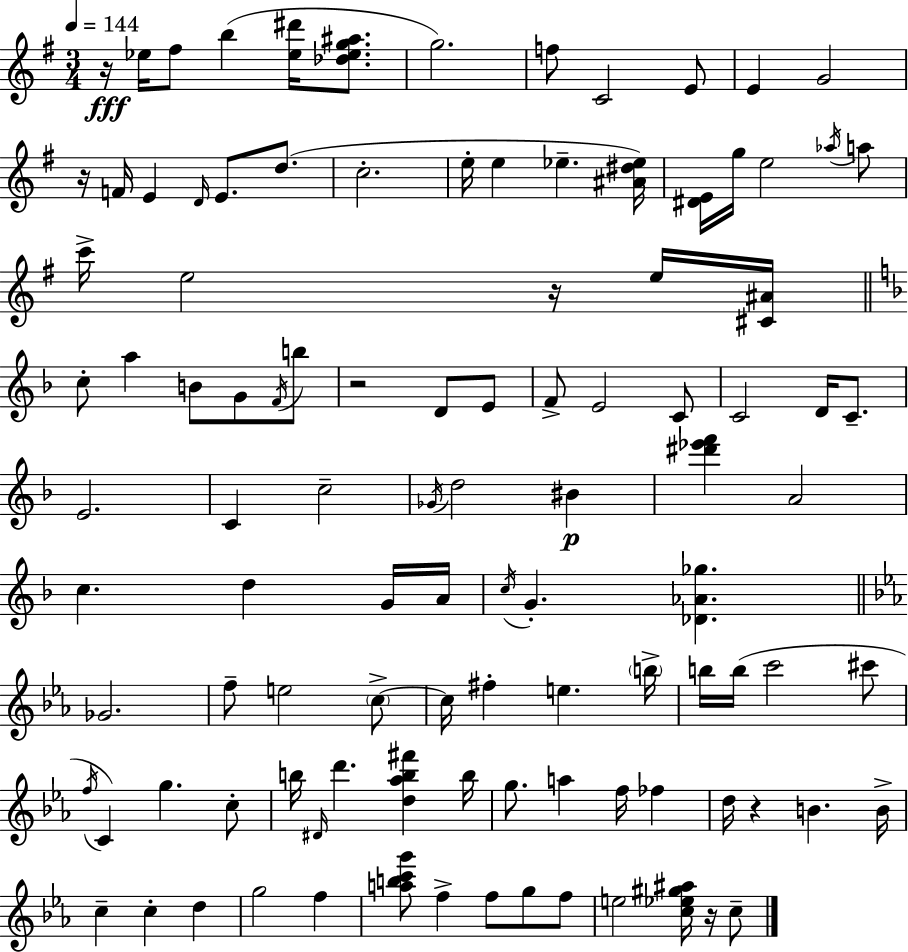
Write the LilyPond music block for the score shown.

{
  \clef treble
  \numericTimeSignature
  \time 3/4
  \key g \major
  \tempo 4 = 144
  r16\fff ees''16 fis''8 b''4( <ees'' dis'''>16 <des'' ees'' g'' ais''>8. | g''2.) | f''8 c'2 e'8 | e'4 g'2 | \break r16 f'16 e'4 \grace { d'16 } e'8. d''8.( | c''2.-. | e''16-. e''4 ees''4.-- <ais' dis'' ees''>16) | <dis' e'>16 g''16 e''2 \acciaccatura { aes''16 } a''8 | \break c'''16-> e''2 r16 e''16 <cis' ais'>16 | \bar "||" \break \key f \major c''8-. a''4 b'8 g'8 \acciaccatura { f'16 } b''8 | r2 d'8 e'8 | f'8-> e'2 c'8 | c'2 d'16 c'8.-- | \break e'2. | c'4 c''2-- | \acciaccatura { ges'16 } d''2 bis'4\p | <dis''' ees''' f'''>4 a'2 | \break c''4. d''4 g'16 a'16 | \acciaccatura { c''16 } g'4.-. <des' aes' ges''>4. | \bar "||" \break \key ees \major ges'2. | f''8-- e''2 \parenthesize c''8->~ | c''16 fis''4-. e''4. \parenthesize b''16-> | b''16 b''16( c'''2 cis'''8 | \break \acciaccatura { f''16 }) c'4 g''4. c''8-. | b''16 \grace { dis'16 } d'''4. <d'' aes'' b'' fis'''>4 b''16 | g''8. a''4 f''16 fes''4 | d''16 r4 b'4. b'16-> | \break c''4-- c''4-. d''4 | g''2 f''4 | <a'' b'' c''' g'''>8 f''4-> f''8 g''8 f''8 | e''2 <c'' ees'' gis'' ais''>16 r16 c''8-- | \break \bar "|."
}